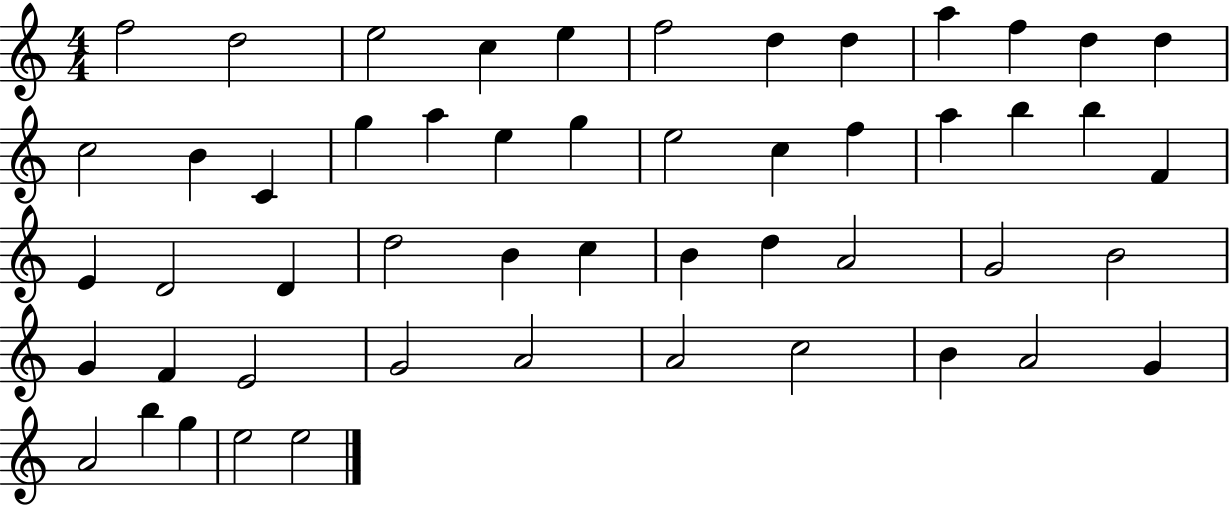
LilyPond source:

{
  \clef treble
  \numericTimeSignature
  \time 4/4
  \key c \major
  f''2 d''2 | e''2 c''4 e''4 | f''2 d''4 d''4 | a''4 f''4 d''4 d''4 | \break c''2 b'4 c'4 | g''4 a''4 e''4 g''4 | e''2 c''4 f''4 | a''4 b''4 b''4 f'4 | \break e'4 d'2 d'4 | d''2 b'4 c''4 | b'4 d''4 a'2 | g'2 b'2 | \break g'4 f'4 e'2 | g'2 a'2 | a'2 c''2 | b'4 a'2 g'4 | \break a'2 b''4 g''4 | e''2 e''2 | \bar "|."
}